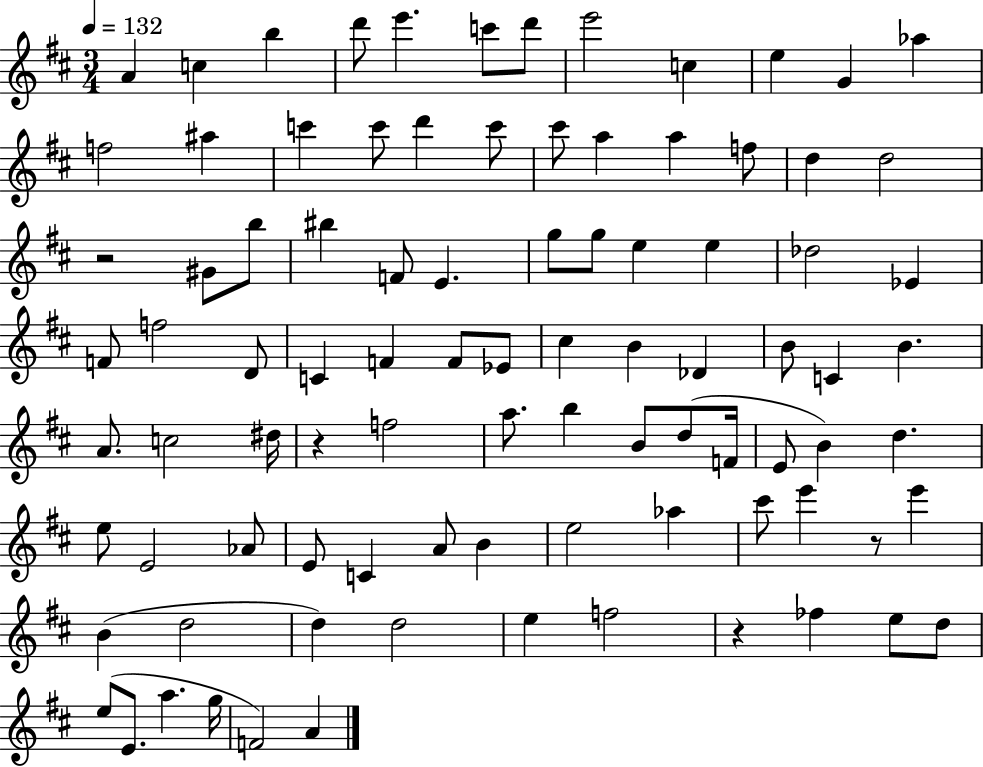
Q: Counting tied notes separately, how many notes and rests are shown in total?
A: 91